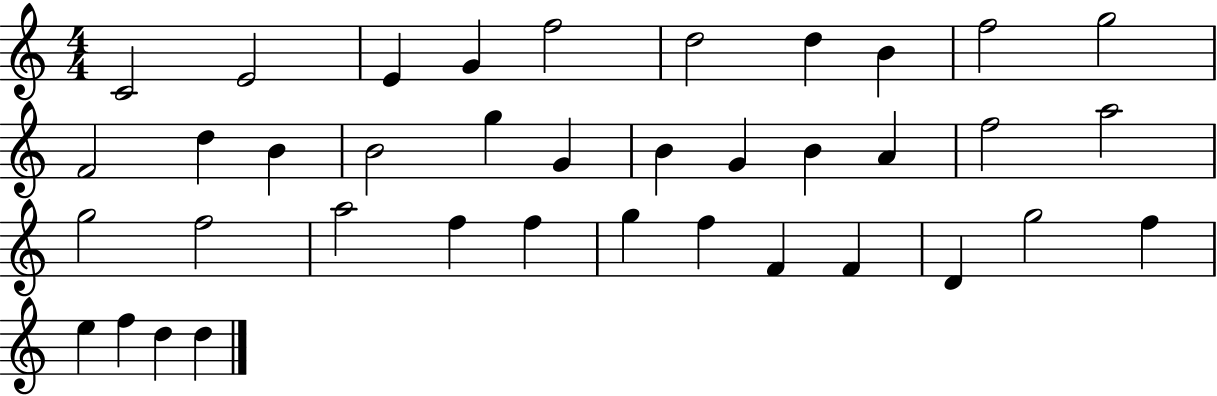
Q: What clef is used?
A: treble